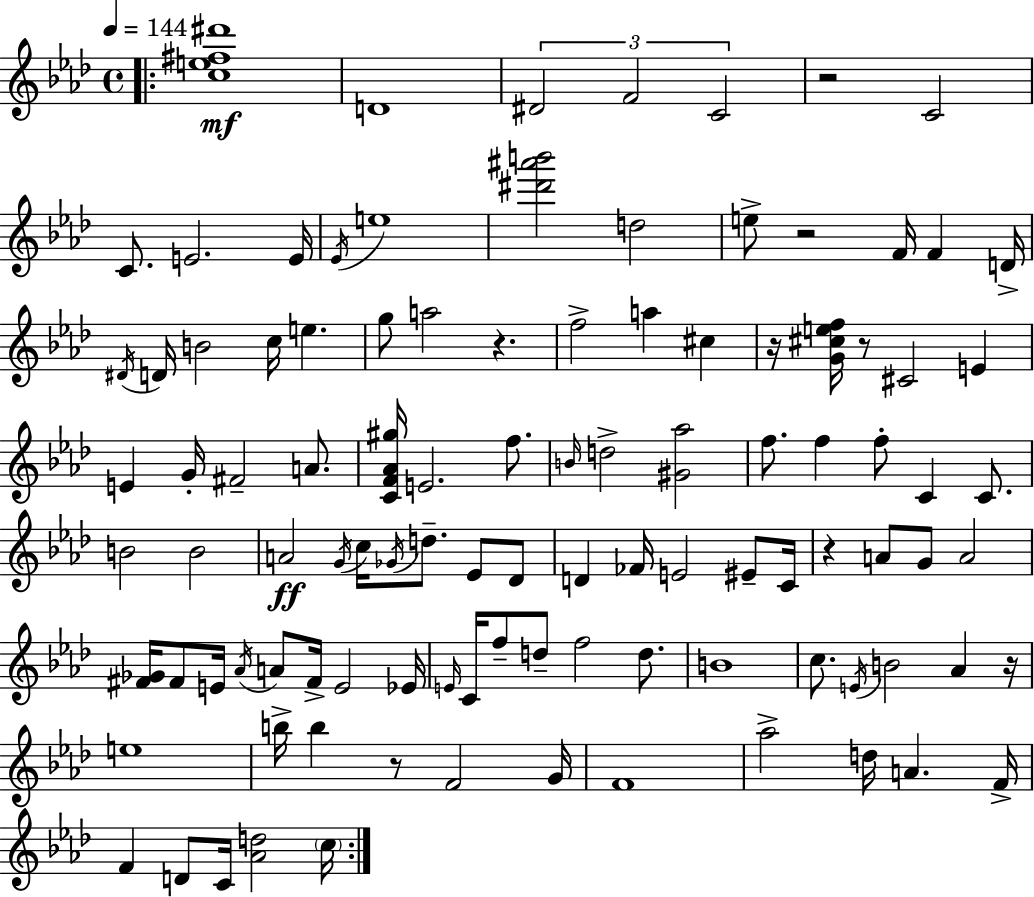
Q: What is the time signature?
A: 4/4